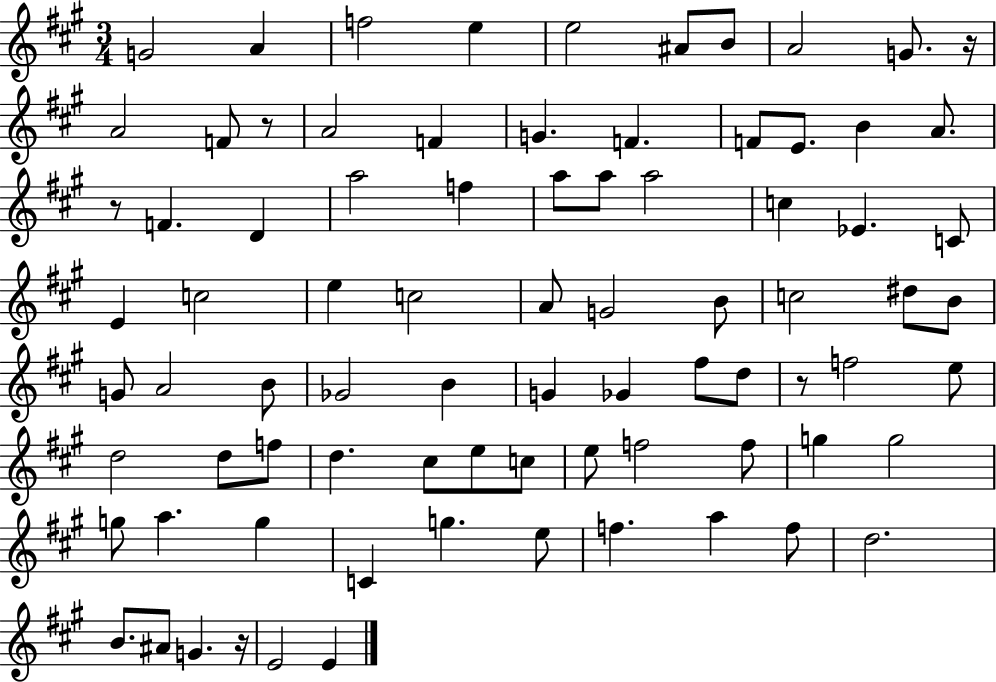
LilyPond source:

{
  \clef treble
  \numericTimeSignature
  \time 3/4
  \key a \major
  g'2 a'4 | f''2 e''4 | e''2 ais'8 b'8 | a'2 g'8. r16 | \break a'2 f'8 r8 | a'2 f'4 | g'4. f'4. | f'8 e'8. b'4 a'8. | \break r8 f'4. d'4 | a''2 f''4 | a''8 a''8 a''2 | c''4 ees'4. c'8 | \break e'4 c''2 | e''4 c''2 | a'8 g'2 b'8 | c''2 dis''8 b'8 | \break g'8 a'2 b'8 | ges'2 b'4 | g'4 ges'4 fis''8 d''8 | r8 f''2 e''8 | \break d''2 d''8 f''8 | d''4. cis''8 e''8 c''8 | e''8 f''2 f''8 | g''4 g''2 | \break g''8 a''4. g''4 | c'4 g''4. e''8 | f''4. a''4 f''8 | d''2. | \break b'8. ais'8 g'4. r16 | e'2 e'4 | \bar "|."
}